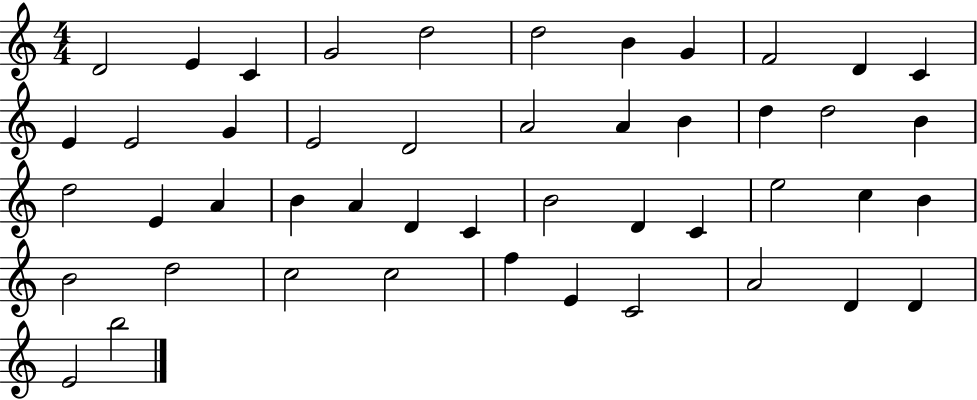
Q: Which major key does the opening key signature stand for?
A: C major